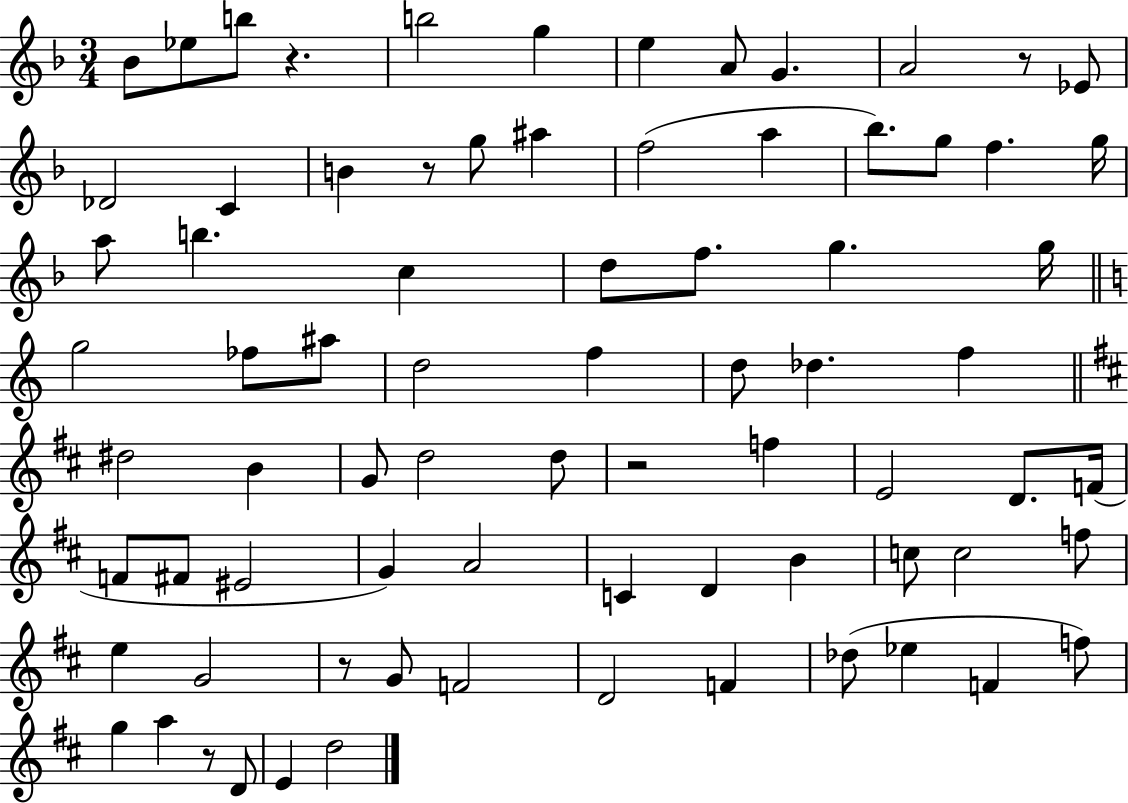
{
  \clef treble
  \numericTimeSignature
  \time 3/4
  \key f \major
  bes'8 ees''8 b''8 r4. | b''2 g''4 | e''4 a'8 g'4. | a'2 r8 ees'8 | \break des'2 c'4 | b'4 r8 g''8 ais''4 | f''2( a''4 | bes''8.) g''8 f''4. g''16 | \break a''8 b''4. c''4 | d''8 f''8. g''4. g''16 | \bar "||" \break \key c \major g''2 fes''8 ais''8 | d''2 f''4 | d''8 des''4. f''4 | \bar "||" \break \key d \major dis''2 b'4 | g'8 d''2 d''8 | r2 f''4 | e'2 d'8. f'16( | \break f'8 fis'8 eis'2 | g'4) a'2 | c'4 d'4 b'4 | c''8 c''2 f''8 | \break e''4 g'2 | r8 g'8 f'2 | d'2 f'4 | des''8( ees''4 f'4 f''8) | \break g''4 a''4 r8 d'8 | e'4 d''2 | \bar "|."
}